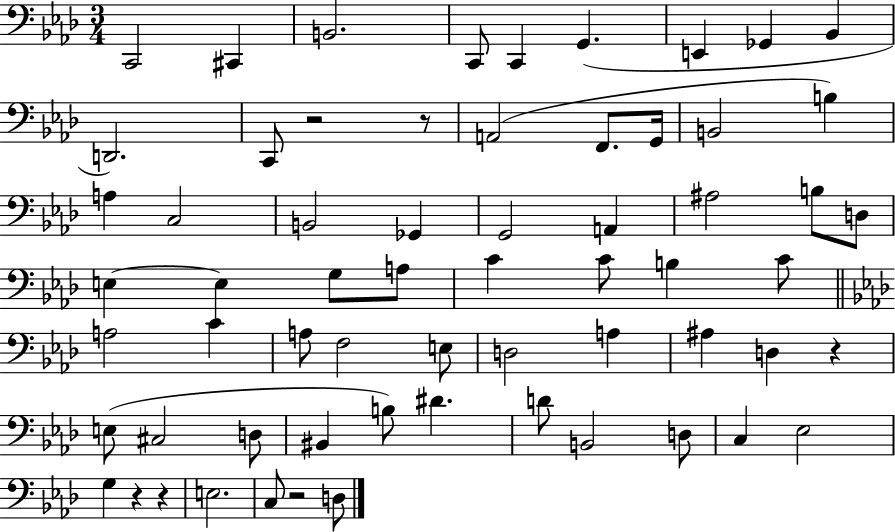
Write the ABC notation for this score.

X:1
T:
M:3/4
L:1/8
K:Ab clef=bass
C,,4 ^C,,2 | =B,,6 | C,, C,,2 (G,,3 | =E,,2 _G,,2 B,,2 |
=D,,6) | C,, z4 z | (=A,,4 F,,3/2 G,,/2 | =B,,4 =B,2) |
=A,2 C,4 | =B,,4 _G,,2 | G,,4 =A,,2 | ^A,4 =B, =D, |
=E,2- =E,2 G, =A, | C2 C =B,2 C ||
K:Ab clef=bass
=A,4 C2 | =A, F,4 =E, | =D,4 =A,2 | ^A,2 =D,2 z2 |
(=E, ^C,4 =D, | ^B,,2 =B,) ^D3 | =D =B,,4 =D, | C,2 E,4 |
G,2 z2 z2 | =E,6 | C, z4 =D, |]